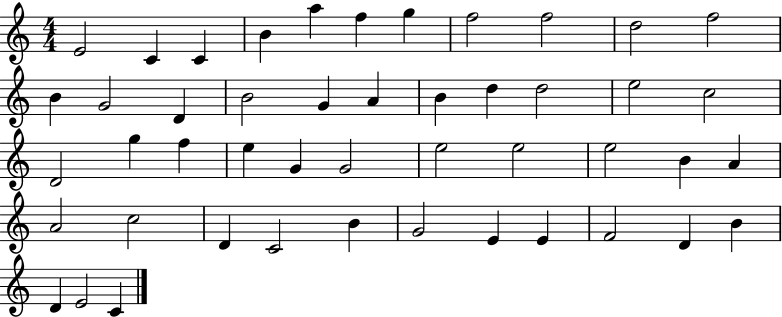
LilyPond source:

{
  \clef treble
  \numericTimeSignature
  \time 4/4
  \key c \major
  e'2 c'4 c'4 | b'4 a''4 f''4 g''4 | f''2 f''2 | d''2 f''2 | \break b'4 g'2 d'4 | b'2 g'4 a'4 | b'4 d''4 d''2 | e''2 c''2 | \break d'2 g''4 f''4 | e''4 g'4 g'2 | e''2 e''2 | e''2 b'4 a'4 | \break a'2 c''2 | d'4 c'2 b'4 | g'2 e'4 e'4 | f'2 d'4 b'4 | \break d'4 e'2 c'4 | \bar "|."
}